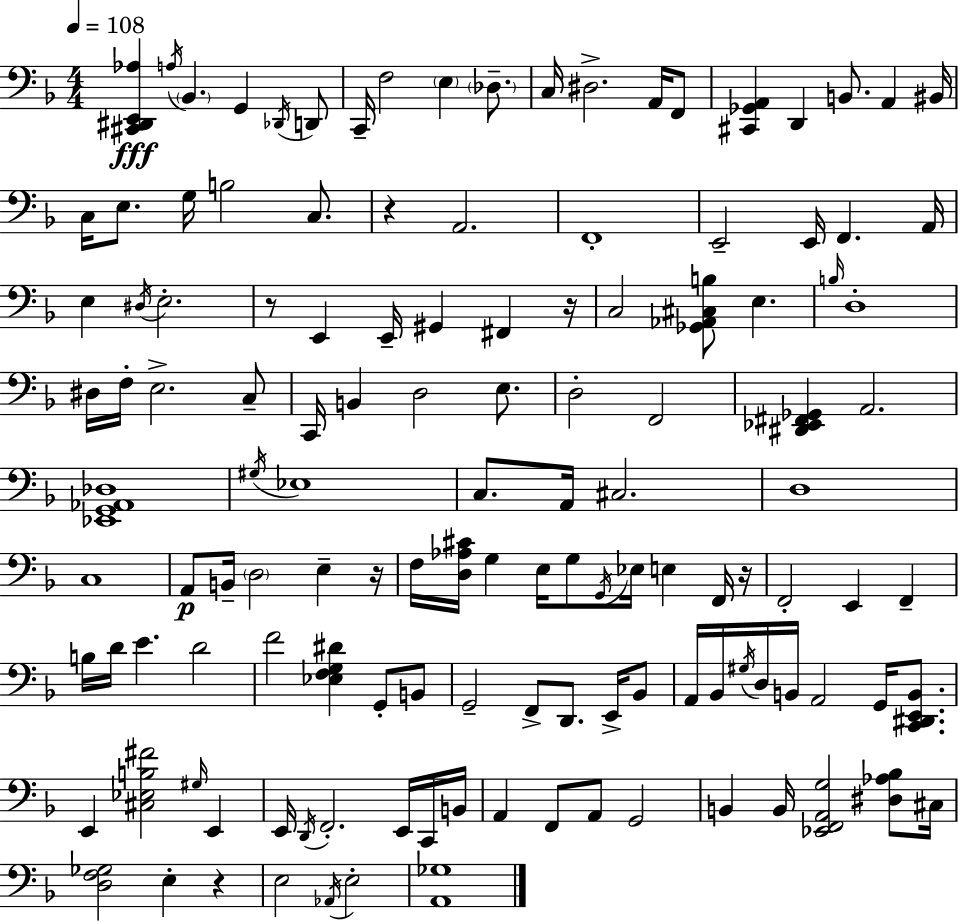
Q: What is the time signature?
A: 4/4